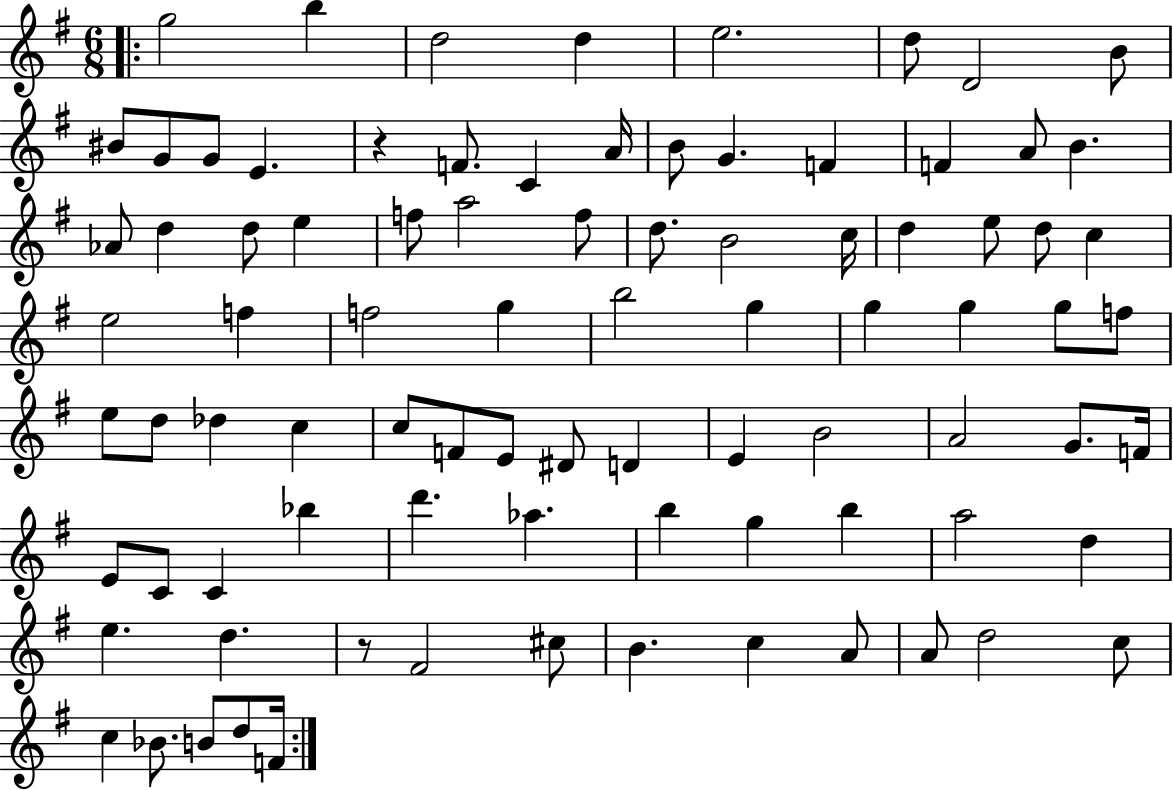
G5/h B5/q D5/h D5/q E5/h. D5/e D4/h B4/e B#4/e G4/e G4/e E4/q. R/q F4/e. C4/q A4/s B4/e G4/q. F4/q F4/q A4/e B4/q. Ab4/e D5/q D5/e E5/q F5/e A5/h F5/e D5/e. B4/h C5/s D5/q E5/e D5/e C5/q E5/h F5/q F5/h G5/q B5/h G5/q G5/q G5/q G5/e F5/e E5/e D5/e Db5/q C5/q C5/e F4/e E4/e D#4/e D4/q E4/q B4/h A4/h G4/e. F4/s E4/e C4/e C4/q Bb5/q D6/q. Ab5/q. B5/q G5/q B5/q A5/h D5/q E5/q. D5/q. R/e F#4/h C#5/e B4/q. C5/q A4/e A4/e D5/h C5/e C5/q Bb4/e. B4/e D5/e F4/s